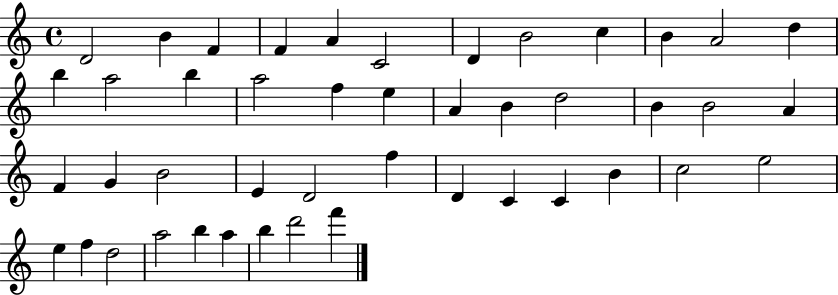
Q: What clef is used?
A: treble